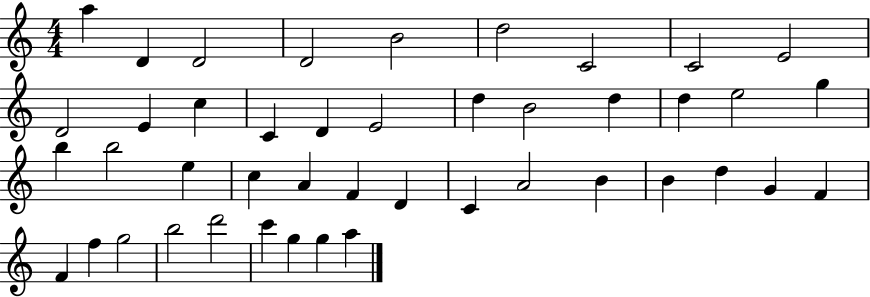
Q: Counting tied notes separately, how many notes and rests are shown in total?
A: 44